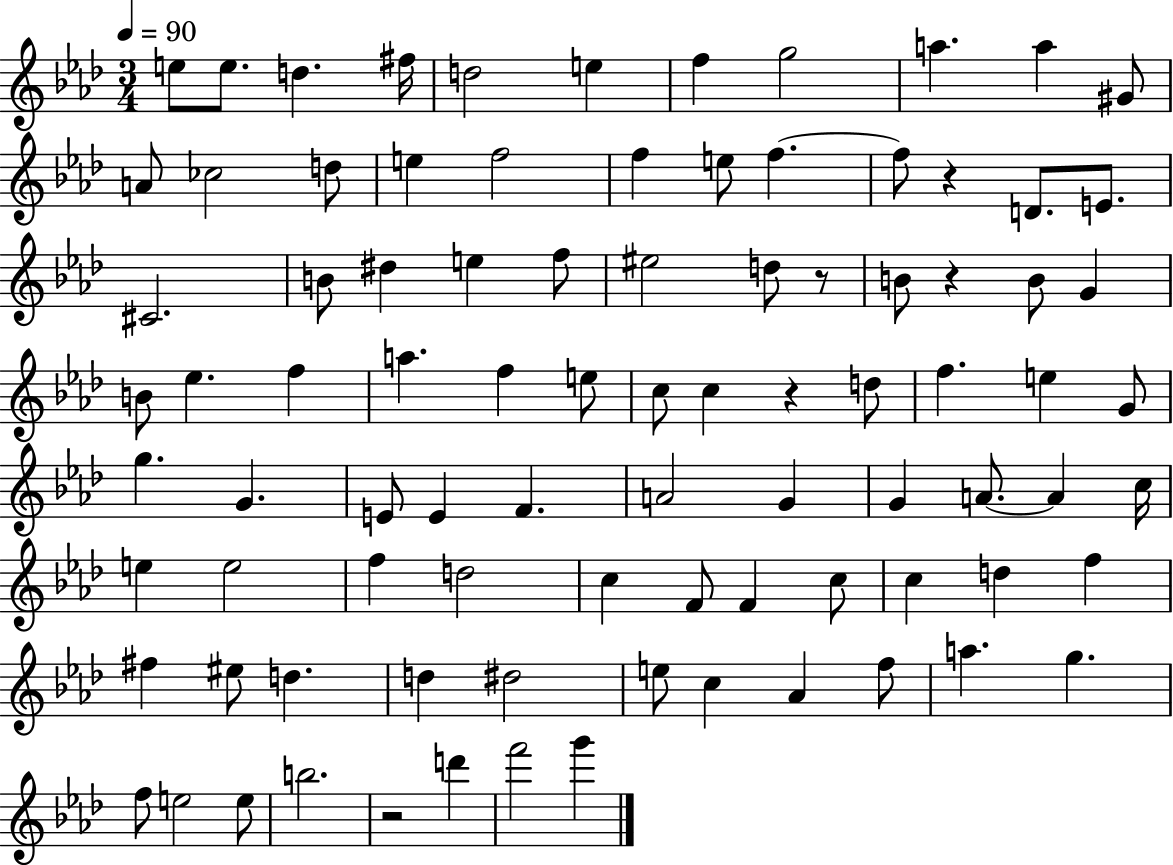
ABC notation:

X:1
T:
M:3/4
L:1/8
Q:1/4=90
K:Ab
=e =e3/2 =d3 ^f/2 | =d4 =e2 | f2 g4 | =a3 =a2 ^G |
=A _c4 =d | =e2 f4 | f2 =e f3- | f z2 =D3/2 =E3/2 |
^C6 | =B ^d2 =e2 f | ^e4 =d z | =B z2 =B G2 |
=B e3 f2 | =a3 f2 =e | c c2 z2 =d | f3 =e2 G |
g3 G3 | =E =E2 F3 | =A4 G2 | G2 =A3/2- =A2 c/2 |
=e2 =e4 | f2 =d4 | c2 F F2 c | c2 =d2 f2 |
^f2 ^e =d3 | =d2 ^d4 | =e c2 A2 f | =a3 g3 |
f =e4 =e | =b6 | z4 =d'2 | f'4 g'2 |]